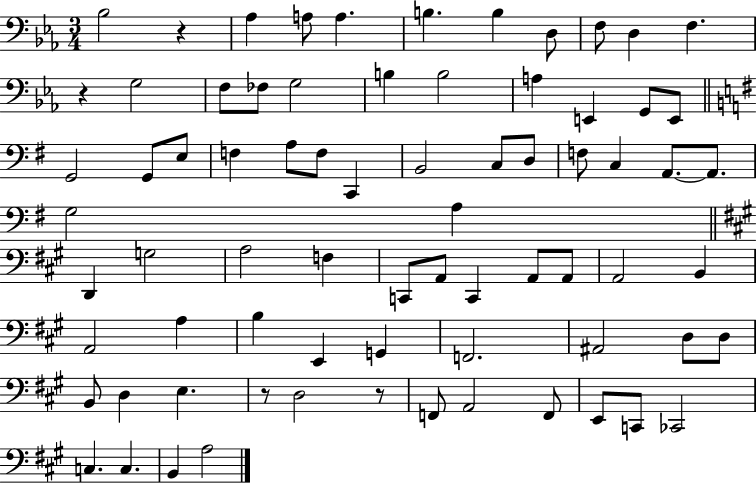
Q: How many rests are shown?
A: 4